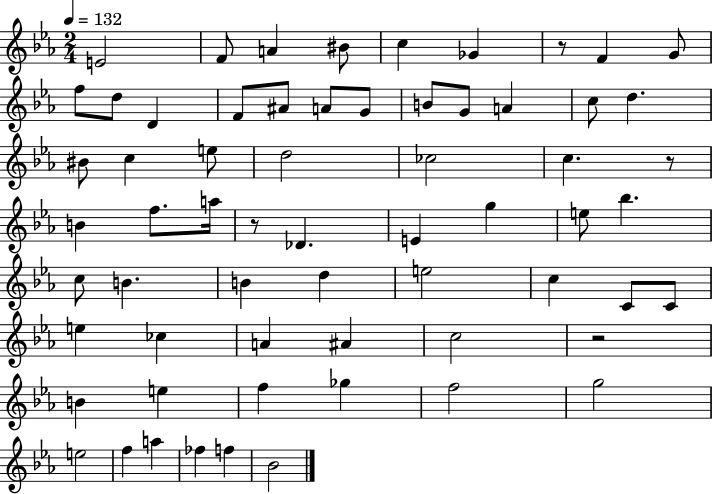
{
  \clef treble
  \numericTimeSignature
  \time 2/4
  \key ees \major
  \tempo 4 = 132
  e'2 | f'8 a'4 bis'8 | c''4 ges'4 | r8 f'4 g'8 | \break f''8 d''8 d'4 | f'8 ais'8 a'8 g'8 | b'8 g'8 a'4 | c''8 d''4. | \break bis'8 c''4 e''8 | d''2 | ces''2 | c''4. r8 | \break b'4 f''8. a''16 | r8 des'4. | e'4 g''4 | e''8 bes''4. | \break c''8 b'4. | b'4 d''4 | e''2 | c''4 c'8 c'8 | \break e''4 ces''4 | a'4 ais'4 | c''2 | r2 | \break b'4 e''4 | f''4 ges''4 | f''2 | g''2 | \break e''2 | f''4 a''4 | fes''4 f''4 | bes'2 | \break \bar "|."
}